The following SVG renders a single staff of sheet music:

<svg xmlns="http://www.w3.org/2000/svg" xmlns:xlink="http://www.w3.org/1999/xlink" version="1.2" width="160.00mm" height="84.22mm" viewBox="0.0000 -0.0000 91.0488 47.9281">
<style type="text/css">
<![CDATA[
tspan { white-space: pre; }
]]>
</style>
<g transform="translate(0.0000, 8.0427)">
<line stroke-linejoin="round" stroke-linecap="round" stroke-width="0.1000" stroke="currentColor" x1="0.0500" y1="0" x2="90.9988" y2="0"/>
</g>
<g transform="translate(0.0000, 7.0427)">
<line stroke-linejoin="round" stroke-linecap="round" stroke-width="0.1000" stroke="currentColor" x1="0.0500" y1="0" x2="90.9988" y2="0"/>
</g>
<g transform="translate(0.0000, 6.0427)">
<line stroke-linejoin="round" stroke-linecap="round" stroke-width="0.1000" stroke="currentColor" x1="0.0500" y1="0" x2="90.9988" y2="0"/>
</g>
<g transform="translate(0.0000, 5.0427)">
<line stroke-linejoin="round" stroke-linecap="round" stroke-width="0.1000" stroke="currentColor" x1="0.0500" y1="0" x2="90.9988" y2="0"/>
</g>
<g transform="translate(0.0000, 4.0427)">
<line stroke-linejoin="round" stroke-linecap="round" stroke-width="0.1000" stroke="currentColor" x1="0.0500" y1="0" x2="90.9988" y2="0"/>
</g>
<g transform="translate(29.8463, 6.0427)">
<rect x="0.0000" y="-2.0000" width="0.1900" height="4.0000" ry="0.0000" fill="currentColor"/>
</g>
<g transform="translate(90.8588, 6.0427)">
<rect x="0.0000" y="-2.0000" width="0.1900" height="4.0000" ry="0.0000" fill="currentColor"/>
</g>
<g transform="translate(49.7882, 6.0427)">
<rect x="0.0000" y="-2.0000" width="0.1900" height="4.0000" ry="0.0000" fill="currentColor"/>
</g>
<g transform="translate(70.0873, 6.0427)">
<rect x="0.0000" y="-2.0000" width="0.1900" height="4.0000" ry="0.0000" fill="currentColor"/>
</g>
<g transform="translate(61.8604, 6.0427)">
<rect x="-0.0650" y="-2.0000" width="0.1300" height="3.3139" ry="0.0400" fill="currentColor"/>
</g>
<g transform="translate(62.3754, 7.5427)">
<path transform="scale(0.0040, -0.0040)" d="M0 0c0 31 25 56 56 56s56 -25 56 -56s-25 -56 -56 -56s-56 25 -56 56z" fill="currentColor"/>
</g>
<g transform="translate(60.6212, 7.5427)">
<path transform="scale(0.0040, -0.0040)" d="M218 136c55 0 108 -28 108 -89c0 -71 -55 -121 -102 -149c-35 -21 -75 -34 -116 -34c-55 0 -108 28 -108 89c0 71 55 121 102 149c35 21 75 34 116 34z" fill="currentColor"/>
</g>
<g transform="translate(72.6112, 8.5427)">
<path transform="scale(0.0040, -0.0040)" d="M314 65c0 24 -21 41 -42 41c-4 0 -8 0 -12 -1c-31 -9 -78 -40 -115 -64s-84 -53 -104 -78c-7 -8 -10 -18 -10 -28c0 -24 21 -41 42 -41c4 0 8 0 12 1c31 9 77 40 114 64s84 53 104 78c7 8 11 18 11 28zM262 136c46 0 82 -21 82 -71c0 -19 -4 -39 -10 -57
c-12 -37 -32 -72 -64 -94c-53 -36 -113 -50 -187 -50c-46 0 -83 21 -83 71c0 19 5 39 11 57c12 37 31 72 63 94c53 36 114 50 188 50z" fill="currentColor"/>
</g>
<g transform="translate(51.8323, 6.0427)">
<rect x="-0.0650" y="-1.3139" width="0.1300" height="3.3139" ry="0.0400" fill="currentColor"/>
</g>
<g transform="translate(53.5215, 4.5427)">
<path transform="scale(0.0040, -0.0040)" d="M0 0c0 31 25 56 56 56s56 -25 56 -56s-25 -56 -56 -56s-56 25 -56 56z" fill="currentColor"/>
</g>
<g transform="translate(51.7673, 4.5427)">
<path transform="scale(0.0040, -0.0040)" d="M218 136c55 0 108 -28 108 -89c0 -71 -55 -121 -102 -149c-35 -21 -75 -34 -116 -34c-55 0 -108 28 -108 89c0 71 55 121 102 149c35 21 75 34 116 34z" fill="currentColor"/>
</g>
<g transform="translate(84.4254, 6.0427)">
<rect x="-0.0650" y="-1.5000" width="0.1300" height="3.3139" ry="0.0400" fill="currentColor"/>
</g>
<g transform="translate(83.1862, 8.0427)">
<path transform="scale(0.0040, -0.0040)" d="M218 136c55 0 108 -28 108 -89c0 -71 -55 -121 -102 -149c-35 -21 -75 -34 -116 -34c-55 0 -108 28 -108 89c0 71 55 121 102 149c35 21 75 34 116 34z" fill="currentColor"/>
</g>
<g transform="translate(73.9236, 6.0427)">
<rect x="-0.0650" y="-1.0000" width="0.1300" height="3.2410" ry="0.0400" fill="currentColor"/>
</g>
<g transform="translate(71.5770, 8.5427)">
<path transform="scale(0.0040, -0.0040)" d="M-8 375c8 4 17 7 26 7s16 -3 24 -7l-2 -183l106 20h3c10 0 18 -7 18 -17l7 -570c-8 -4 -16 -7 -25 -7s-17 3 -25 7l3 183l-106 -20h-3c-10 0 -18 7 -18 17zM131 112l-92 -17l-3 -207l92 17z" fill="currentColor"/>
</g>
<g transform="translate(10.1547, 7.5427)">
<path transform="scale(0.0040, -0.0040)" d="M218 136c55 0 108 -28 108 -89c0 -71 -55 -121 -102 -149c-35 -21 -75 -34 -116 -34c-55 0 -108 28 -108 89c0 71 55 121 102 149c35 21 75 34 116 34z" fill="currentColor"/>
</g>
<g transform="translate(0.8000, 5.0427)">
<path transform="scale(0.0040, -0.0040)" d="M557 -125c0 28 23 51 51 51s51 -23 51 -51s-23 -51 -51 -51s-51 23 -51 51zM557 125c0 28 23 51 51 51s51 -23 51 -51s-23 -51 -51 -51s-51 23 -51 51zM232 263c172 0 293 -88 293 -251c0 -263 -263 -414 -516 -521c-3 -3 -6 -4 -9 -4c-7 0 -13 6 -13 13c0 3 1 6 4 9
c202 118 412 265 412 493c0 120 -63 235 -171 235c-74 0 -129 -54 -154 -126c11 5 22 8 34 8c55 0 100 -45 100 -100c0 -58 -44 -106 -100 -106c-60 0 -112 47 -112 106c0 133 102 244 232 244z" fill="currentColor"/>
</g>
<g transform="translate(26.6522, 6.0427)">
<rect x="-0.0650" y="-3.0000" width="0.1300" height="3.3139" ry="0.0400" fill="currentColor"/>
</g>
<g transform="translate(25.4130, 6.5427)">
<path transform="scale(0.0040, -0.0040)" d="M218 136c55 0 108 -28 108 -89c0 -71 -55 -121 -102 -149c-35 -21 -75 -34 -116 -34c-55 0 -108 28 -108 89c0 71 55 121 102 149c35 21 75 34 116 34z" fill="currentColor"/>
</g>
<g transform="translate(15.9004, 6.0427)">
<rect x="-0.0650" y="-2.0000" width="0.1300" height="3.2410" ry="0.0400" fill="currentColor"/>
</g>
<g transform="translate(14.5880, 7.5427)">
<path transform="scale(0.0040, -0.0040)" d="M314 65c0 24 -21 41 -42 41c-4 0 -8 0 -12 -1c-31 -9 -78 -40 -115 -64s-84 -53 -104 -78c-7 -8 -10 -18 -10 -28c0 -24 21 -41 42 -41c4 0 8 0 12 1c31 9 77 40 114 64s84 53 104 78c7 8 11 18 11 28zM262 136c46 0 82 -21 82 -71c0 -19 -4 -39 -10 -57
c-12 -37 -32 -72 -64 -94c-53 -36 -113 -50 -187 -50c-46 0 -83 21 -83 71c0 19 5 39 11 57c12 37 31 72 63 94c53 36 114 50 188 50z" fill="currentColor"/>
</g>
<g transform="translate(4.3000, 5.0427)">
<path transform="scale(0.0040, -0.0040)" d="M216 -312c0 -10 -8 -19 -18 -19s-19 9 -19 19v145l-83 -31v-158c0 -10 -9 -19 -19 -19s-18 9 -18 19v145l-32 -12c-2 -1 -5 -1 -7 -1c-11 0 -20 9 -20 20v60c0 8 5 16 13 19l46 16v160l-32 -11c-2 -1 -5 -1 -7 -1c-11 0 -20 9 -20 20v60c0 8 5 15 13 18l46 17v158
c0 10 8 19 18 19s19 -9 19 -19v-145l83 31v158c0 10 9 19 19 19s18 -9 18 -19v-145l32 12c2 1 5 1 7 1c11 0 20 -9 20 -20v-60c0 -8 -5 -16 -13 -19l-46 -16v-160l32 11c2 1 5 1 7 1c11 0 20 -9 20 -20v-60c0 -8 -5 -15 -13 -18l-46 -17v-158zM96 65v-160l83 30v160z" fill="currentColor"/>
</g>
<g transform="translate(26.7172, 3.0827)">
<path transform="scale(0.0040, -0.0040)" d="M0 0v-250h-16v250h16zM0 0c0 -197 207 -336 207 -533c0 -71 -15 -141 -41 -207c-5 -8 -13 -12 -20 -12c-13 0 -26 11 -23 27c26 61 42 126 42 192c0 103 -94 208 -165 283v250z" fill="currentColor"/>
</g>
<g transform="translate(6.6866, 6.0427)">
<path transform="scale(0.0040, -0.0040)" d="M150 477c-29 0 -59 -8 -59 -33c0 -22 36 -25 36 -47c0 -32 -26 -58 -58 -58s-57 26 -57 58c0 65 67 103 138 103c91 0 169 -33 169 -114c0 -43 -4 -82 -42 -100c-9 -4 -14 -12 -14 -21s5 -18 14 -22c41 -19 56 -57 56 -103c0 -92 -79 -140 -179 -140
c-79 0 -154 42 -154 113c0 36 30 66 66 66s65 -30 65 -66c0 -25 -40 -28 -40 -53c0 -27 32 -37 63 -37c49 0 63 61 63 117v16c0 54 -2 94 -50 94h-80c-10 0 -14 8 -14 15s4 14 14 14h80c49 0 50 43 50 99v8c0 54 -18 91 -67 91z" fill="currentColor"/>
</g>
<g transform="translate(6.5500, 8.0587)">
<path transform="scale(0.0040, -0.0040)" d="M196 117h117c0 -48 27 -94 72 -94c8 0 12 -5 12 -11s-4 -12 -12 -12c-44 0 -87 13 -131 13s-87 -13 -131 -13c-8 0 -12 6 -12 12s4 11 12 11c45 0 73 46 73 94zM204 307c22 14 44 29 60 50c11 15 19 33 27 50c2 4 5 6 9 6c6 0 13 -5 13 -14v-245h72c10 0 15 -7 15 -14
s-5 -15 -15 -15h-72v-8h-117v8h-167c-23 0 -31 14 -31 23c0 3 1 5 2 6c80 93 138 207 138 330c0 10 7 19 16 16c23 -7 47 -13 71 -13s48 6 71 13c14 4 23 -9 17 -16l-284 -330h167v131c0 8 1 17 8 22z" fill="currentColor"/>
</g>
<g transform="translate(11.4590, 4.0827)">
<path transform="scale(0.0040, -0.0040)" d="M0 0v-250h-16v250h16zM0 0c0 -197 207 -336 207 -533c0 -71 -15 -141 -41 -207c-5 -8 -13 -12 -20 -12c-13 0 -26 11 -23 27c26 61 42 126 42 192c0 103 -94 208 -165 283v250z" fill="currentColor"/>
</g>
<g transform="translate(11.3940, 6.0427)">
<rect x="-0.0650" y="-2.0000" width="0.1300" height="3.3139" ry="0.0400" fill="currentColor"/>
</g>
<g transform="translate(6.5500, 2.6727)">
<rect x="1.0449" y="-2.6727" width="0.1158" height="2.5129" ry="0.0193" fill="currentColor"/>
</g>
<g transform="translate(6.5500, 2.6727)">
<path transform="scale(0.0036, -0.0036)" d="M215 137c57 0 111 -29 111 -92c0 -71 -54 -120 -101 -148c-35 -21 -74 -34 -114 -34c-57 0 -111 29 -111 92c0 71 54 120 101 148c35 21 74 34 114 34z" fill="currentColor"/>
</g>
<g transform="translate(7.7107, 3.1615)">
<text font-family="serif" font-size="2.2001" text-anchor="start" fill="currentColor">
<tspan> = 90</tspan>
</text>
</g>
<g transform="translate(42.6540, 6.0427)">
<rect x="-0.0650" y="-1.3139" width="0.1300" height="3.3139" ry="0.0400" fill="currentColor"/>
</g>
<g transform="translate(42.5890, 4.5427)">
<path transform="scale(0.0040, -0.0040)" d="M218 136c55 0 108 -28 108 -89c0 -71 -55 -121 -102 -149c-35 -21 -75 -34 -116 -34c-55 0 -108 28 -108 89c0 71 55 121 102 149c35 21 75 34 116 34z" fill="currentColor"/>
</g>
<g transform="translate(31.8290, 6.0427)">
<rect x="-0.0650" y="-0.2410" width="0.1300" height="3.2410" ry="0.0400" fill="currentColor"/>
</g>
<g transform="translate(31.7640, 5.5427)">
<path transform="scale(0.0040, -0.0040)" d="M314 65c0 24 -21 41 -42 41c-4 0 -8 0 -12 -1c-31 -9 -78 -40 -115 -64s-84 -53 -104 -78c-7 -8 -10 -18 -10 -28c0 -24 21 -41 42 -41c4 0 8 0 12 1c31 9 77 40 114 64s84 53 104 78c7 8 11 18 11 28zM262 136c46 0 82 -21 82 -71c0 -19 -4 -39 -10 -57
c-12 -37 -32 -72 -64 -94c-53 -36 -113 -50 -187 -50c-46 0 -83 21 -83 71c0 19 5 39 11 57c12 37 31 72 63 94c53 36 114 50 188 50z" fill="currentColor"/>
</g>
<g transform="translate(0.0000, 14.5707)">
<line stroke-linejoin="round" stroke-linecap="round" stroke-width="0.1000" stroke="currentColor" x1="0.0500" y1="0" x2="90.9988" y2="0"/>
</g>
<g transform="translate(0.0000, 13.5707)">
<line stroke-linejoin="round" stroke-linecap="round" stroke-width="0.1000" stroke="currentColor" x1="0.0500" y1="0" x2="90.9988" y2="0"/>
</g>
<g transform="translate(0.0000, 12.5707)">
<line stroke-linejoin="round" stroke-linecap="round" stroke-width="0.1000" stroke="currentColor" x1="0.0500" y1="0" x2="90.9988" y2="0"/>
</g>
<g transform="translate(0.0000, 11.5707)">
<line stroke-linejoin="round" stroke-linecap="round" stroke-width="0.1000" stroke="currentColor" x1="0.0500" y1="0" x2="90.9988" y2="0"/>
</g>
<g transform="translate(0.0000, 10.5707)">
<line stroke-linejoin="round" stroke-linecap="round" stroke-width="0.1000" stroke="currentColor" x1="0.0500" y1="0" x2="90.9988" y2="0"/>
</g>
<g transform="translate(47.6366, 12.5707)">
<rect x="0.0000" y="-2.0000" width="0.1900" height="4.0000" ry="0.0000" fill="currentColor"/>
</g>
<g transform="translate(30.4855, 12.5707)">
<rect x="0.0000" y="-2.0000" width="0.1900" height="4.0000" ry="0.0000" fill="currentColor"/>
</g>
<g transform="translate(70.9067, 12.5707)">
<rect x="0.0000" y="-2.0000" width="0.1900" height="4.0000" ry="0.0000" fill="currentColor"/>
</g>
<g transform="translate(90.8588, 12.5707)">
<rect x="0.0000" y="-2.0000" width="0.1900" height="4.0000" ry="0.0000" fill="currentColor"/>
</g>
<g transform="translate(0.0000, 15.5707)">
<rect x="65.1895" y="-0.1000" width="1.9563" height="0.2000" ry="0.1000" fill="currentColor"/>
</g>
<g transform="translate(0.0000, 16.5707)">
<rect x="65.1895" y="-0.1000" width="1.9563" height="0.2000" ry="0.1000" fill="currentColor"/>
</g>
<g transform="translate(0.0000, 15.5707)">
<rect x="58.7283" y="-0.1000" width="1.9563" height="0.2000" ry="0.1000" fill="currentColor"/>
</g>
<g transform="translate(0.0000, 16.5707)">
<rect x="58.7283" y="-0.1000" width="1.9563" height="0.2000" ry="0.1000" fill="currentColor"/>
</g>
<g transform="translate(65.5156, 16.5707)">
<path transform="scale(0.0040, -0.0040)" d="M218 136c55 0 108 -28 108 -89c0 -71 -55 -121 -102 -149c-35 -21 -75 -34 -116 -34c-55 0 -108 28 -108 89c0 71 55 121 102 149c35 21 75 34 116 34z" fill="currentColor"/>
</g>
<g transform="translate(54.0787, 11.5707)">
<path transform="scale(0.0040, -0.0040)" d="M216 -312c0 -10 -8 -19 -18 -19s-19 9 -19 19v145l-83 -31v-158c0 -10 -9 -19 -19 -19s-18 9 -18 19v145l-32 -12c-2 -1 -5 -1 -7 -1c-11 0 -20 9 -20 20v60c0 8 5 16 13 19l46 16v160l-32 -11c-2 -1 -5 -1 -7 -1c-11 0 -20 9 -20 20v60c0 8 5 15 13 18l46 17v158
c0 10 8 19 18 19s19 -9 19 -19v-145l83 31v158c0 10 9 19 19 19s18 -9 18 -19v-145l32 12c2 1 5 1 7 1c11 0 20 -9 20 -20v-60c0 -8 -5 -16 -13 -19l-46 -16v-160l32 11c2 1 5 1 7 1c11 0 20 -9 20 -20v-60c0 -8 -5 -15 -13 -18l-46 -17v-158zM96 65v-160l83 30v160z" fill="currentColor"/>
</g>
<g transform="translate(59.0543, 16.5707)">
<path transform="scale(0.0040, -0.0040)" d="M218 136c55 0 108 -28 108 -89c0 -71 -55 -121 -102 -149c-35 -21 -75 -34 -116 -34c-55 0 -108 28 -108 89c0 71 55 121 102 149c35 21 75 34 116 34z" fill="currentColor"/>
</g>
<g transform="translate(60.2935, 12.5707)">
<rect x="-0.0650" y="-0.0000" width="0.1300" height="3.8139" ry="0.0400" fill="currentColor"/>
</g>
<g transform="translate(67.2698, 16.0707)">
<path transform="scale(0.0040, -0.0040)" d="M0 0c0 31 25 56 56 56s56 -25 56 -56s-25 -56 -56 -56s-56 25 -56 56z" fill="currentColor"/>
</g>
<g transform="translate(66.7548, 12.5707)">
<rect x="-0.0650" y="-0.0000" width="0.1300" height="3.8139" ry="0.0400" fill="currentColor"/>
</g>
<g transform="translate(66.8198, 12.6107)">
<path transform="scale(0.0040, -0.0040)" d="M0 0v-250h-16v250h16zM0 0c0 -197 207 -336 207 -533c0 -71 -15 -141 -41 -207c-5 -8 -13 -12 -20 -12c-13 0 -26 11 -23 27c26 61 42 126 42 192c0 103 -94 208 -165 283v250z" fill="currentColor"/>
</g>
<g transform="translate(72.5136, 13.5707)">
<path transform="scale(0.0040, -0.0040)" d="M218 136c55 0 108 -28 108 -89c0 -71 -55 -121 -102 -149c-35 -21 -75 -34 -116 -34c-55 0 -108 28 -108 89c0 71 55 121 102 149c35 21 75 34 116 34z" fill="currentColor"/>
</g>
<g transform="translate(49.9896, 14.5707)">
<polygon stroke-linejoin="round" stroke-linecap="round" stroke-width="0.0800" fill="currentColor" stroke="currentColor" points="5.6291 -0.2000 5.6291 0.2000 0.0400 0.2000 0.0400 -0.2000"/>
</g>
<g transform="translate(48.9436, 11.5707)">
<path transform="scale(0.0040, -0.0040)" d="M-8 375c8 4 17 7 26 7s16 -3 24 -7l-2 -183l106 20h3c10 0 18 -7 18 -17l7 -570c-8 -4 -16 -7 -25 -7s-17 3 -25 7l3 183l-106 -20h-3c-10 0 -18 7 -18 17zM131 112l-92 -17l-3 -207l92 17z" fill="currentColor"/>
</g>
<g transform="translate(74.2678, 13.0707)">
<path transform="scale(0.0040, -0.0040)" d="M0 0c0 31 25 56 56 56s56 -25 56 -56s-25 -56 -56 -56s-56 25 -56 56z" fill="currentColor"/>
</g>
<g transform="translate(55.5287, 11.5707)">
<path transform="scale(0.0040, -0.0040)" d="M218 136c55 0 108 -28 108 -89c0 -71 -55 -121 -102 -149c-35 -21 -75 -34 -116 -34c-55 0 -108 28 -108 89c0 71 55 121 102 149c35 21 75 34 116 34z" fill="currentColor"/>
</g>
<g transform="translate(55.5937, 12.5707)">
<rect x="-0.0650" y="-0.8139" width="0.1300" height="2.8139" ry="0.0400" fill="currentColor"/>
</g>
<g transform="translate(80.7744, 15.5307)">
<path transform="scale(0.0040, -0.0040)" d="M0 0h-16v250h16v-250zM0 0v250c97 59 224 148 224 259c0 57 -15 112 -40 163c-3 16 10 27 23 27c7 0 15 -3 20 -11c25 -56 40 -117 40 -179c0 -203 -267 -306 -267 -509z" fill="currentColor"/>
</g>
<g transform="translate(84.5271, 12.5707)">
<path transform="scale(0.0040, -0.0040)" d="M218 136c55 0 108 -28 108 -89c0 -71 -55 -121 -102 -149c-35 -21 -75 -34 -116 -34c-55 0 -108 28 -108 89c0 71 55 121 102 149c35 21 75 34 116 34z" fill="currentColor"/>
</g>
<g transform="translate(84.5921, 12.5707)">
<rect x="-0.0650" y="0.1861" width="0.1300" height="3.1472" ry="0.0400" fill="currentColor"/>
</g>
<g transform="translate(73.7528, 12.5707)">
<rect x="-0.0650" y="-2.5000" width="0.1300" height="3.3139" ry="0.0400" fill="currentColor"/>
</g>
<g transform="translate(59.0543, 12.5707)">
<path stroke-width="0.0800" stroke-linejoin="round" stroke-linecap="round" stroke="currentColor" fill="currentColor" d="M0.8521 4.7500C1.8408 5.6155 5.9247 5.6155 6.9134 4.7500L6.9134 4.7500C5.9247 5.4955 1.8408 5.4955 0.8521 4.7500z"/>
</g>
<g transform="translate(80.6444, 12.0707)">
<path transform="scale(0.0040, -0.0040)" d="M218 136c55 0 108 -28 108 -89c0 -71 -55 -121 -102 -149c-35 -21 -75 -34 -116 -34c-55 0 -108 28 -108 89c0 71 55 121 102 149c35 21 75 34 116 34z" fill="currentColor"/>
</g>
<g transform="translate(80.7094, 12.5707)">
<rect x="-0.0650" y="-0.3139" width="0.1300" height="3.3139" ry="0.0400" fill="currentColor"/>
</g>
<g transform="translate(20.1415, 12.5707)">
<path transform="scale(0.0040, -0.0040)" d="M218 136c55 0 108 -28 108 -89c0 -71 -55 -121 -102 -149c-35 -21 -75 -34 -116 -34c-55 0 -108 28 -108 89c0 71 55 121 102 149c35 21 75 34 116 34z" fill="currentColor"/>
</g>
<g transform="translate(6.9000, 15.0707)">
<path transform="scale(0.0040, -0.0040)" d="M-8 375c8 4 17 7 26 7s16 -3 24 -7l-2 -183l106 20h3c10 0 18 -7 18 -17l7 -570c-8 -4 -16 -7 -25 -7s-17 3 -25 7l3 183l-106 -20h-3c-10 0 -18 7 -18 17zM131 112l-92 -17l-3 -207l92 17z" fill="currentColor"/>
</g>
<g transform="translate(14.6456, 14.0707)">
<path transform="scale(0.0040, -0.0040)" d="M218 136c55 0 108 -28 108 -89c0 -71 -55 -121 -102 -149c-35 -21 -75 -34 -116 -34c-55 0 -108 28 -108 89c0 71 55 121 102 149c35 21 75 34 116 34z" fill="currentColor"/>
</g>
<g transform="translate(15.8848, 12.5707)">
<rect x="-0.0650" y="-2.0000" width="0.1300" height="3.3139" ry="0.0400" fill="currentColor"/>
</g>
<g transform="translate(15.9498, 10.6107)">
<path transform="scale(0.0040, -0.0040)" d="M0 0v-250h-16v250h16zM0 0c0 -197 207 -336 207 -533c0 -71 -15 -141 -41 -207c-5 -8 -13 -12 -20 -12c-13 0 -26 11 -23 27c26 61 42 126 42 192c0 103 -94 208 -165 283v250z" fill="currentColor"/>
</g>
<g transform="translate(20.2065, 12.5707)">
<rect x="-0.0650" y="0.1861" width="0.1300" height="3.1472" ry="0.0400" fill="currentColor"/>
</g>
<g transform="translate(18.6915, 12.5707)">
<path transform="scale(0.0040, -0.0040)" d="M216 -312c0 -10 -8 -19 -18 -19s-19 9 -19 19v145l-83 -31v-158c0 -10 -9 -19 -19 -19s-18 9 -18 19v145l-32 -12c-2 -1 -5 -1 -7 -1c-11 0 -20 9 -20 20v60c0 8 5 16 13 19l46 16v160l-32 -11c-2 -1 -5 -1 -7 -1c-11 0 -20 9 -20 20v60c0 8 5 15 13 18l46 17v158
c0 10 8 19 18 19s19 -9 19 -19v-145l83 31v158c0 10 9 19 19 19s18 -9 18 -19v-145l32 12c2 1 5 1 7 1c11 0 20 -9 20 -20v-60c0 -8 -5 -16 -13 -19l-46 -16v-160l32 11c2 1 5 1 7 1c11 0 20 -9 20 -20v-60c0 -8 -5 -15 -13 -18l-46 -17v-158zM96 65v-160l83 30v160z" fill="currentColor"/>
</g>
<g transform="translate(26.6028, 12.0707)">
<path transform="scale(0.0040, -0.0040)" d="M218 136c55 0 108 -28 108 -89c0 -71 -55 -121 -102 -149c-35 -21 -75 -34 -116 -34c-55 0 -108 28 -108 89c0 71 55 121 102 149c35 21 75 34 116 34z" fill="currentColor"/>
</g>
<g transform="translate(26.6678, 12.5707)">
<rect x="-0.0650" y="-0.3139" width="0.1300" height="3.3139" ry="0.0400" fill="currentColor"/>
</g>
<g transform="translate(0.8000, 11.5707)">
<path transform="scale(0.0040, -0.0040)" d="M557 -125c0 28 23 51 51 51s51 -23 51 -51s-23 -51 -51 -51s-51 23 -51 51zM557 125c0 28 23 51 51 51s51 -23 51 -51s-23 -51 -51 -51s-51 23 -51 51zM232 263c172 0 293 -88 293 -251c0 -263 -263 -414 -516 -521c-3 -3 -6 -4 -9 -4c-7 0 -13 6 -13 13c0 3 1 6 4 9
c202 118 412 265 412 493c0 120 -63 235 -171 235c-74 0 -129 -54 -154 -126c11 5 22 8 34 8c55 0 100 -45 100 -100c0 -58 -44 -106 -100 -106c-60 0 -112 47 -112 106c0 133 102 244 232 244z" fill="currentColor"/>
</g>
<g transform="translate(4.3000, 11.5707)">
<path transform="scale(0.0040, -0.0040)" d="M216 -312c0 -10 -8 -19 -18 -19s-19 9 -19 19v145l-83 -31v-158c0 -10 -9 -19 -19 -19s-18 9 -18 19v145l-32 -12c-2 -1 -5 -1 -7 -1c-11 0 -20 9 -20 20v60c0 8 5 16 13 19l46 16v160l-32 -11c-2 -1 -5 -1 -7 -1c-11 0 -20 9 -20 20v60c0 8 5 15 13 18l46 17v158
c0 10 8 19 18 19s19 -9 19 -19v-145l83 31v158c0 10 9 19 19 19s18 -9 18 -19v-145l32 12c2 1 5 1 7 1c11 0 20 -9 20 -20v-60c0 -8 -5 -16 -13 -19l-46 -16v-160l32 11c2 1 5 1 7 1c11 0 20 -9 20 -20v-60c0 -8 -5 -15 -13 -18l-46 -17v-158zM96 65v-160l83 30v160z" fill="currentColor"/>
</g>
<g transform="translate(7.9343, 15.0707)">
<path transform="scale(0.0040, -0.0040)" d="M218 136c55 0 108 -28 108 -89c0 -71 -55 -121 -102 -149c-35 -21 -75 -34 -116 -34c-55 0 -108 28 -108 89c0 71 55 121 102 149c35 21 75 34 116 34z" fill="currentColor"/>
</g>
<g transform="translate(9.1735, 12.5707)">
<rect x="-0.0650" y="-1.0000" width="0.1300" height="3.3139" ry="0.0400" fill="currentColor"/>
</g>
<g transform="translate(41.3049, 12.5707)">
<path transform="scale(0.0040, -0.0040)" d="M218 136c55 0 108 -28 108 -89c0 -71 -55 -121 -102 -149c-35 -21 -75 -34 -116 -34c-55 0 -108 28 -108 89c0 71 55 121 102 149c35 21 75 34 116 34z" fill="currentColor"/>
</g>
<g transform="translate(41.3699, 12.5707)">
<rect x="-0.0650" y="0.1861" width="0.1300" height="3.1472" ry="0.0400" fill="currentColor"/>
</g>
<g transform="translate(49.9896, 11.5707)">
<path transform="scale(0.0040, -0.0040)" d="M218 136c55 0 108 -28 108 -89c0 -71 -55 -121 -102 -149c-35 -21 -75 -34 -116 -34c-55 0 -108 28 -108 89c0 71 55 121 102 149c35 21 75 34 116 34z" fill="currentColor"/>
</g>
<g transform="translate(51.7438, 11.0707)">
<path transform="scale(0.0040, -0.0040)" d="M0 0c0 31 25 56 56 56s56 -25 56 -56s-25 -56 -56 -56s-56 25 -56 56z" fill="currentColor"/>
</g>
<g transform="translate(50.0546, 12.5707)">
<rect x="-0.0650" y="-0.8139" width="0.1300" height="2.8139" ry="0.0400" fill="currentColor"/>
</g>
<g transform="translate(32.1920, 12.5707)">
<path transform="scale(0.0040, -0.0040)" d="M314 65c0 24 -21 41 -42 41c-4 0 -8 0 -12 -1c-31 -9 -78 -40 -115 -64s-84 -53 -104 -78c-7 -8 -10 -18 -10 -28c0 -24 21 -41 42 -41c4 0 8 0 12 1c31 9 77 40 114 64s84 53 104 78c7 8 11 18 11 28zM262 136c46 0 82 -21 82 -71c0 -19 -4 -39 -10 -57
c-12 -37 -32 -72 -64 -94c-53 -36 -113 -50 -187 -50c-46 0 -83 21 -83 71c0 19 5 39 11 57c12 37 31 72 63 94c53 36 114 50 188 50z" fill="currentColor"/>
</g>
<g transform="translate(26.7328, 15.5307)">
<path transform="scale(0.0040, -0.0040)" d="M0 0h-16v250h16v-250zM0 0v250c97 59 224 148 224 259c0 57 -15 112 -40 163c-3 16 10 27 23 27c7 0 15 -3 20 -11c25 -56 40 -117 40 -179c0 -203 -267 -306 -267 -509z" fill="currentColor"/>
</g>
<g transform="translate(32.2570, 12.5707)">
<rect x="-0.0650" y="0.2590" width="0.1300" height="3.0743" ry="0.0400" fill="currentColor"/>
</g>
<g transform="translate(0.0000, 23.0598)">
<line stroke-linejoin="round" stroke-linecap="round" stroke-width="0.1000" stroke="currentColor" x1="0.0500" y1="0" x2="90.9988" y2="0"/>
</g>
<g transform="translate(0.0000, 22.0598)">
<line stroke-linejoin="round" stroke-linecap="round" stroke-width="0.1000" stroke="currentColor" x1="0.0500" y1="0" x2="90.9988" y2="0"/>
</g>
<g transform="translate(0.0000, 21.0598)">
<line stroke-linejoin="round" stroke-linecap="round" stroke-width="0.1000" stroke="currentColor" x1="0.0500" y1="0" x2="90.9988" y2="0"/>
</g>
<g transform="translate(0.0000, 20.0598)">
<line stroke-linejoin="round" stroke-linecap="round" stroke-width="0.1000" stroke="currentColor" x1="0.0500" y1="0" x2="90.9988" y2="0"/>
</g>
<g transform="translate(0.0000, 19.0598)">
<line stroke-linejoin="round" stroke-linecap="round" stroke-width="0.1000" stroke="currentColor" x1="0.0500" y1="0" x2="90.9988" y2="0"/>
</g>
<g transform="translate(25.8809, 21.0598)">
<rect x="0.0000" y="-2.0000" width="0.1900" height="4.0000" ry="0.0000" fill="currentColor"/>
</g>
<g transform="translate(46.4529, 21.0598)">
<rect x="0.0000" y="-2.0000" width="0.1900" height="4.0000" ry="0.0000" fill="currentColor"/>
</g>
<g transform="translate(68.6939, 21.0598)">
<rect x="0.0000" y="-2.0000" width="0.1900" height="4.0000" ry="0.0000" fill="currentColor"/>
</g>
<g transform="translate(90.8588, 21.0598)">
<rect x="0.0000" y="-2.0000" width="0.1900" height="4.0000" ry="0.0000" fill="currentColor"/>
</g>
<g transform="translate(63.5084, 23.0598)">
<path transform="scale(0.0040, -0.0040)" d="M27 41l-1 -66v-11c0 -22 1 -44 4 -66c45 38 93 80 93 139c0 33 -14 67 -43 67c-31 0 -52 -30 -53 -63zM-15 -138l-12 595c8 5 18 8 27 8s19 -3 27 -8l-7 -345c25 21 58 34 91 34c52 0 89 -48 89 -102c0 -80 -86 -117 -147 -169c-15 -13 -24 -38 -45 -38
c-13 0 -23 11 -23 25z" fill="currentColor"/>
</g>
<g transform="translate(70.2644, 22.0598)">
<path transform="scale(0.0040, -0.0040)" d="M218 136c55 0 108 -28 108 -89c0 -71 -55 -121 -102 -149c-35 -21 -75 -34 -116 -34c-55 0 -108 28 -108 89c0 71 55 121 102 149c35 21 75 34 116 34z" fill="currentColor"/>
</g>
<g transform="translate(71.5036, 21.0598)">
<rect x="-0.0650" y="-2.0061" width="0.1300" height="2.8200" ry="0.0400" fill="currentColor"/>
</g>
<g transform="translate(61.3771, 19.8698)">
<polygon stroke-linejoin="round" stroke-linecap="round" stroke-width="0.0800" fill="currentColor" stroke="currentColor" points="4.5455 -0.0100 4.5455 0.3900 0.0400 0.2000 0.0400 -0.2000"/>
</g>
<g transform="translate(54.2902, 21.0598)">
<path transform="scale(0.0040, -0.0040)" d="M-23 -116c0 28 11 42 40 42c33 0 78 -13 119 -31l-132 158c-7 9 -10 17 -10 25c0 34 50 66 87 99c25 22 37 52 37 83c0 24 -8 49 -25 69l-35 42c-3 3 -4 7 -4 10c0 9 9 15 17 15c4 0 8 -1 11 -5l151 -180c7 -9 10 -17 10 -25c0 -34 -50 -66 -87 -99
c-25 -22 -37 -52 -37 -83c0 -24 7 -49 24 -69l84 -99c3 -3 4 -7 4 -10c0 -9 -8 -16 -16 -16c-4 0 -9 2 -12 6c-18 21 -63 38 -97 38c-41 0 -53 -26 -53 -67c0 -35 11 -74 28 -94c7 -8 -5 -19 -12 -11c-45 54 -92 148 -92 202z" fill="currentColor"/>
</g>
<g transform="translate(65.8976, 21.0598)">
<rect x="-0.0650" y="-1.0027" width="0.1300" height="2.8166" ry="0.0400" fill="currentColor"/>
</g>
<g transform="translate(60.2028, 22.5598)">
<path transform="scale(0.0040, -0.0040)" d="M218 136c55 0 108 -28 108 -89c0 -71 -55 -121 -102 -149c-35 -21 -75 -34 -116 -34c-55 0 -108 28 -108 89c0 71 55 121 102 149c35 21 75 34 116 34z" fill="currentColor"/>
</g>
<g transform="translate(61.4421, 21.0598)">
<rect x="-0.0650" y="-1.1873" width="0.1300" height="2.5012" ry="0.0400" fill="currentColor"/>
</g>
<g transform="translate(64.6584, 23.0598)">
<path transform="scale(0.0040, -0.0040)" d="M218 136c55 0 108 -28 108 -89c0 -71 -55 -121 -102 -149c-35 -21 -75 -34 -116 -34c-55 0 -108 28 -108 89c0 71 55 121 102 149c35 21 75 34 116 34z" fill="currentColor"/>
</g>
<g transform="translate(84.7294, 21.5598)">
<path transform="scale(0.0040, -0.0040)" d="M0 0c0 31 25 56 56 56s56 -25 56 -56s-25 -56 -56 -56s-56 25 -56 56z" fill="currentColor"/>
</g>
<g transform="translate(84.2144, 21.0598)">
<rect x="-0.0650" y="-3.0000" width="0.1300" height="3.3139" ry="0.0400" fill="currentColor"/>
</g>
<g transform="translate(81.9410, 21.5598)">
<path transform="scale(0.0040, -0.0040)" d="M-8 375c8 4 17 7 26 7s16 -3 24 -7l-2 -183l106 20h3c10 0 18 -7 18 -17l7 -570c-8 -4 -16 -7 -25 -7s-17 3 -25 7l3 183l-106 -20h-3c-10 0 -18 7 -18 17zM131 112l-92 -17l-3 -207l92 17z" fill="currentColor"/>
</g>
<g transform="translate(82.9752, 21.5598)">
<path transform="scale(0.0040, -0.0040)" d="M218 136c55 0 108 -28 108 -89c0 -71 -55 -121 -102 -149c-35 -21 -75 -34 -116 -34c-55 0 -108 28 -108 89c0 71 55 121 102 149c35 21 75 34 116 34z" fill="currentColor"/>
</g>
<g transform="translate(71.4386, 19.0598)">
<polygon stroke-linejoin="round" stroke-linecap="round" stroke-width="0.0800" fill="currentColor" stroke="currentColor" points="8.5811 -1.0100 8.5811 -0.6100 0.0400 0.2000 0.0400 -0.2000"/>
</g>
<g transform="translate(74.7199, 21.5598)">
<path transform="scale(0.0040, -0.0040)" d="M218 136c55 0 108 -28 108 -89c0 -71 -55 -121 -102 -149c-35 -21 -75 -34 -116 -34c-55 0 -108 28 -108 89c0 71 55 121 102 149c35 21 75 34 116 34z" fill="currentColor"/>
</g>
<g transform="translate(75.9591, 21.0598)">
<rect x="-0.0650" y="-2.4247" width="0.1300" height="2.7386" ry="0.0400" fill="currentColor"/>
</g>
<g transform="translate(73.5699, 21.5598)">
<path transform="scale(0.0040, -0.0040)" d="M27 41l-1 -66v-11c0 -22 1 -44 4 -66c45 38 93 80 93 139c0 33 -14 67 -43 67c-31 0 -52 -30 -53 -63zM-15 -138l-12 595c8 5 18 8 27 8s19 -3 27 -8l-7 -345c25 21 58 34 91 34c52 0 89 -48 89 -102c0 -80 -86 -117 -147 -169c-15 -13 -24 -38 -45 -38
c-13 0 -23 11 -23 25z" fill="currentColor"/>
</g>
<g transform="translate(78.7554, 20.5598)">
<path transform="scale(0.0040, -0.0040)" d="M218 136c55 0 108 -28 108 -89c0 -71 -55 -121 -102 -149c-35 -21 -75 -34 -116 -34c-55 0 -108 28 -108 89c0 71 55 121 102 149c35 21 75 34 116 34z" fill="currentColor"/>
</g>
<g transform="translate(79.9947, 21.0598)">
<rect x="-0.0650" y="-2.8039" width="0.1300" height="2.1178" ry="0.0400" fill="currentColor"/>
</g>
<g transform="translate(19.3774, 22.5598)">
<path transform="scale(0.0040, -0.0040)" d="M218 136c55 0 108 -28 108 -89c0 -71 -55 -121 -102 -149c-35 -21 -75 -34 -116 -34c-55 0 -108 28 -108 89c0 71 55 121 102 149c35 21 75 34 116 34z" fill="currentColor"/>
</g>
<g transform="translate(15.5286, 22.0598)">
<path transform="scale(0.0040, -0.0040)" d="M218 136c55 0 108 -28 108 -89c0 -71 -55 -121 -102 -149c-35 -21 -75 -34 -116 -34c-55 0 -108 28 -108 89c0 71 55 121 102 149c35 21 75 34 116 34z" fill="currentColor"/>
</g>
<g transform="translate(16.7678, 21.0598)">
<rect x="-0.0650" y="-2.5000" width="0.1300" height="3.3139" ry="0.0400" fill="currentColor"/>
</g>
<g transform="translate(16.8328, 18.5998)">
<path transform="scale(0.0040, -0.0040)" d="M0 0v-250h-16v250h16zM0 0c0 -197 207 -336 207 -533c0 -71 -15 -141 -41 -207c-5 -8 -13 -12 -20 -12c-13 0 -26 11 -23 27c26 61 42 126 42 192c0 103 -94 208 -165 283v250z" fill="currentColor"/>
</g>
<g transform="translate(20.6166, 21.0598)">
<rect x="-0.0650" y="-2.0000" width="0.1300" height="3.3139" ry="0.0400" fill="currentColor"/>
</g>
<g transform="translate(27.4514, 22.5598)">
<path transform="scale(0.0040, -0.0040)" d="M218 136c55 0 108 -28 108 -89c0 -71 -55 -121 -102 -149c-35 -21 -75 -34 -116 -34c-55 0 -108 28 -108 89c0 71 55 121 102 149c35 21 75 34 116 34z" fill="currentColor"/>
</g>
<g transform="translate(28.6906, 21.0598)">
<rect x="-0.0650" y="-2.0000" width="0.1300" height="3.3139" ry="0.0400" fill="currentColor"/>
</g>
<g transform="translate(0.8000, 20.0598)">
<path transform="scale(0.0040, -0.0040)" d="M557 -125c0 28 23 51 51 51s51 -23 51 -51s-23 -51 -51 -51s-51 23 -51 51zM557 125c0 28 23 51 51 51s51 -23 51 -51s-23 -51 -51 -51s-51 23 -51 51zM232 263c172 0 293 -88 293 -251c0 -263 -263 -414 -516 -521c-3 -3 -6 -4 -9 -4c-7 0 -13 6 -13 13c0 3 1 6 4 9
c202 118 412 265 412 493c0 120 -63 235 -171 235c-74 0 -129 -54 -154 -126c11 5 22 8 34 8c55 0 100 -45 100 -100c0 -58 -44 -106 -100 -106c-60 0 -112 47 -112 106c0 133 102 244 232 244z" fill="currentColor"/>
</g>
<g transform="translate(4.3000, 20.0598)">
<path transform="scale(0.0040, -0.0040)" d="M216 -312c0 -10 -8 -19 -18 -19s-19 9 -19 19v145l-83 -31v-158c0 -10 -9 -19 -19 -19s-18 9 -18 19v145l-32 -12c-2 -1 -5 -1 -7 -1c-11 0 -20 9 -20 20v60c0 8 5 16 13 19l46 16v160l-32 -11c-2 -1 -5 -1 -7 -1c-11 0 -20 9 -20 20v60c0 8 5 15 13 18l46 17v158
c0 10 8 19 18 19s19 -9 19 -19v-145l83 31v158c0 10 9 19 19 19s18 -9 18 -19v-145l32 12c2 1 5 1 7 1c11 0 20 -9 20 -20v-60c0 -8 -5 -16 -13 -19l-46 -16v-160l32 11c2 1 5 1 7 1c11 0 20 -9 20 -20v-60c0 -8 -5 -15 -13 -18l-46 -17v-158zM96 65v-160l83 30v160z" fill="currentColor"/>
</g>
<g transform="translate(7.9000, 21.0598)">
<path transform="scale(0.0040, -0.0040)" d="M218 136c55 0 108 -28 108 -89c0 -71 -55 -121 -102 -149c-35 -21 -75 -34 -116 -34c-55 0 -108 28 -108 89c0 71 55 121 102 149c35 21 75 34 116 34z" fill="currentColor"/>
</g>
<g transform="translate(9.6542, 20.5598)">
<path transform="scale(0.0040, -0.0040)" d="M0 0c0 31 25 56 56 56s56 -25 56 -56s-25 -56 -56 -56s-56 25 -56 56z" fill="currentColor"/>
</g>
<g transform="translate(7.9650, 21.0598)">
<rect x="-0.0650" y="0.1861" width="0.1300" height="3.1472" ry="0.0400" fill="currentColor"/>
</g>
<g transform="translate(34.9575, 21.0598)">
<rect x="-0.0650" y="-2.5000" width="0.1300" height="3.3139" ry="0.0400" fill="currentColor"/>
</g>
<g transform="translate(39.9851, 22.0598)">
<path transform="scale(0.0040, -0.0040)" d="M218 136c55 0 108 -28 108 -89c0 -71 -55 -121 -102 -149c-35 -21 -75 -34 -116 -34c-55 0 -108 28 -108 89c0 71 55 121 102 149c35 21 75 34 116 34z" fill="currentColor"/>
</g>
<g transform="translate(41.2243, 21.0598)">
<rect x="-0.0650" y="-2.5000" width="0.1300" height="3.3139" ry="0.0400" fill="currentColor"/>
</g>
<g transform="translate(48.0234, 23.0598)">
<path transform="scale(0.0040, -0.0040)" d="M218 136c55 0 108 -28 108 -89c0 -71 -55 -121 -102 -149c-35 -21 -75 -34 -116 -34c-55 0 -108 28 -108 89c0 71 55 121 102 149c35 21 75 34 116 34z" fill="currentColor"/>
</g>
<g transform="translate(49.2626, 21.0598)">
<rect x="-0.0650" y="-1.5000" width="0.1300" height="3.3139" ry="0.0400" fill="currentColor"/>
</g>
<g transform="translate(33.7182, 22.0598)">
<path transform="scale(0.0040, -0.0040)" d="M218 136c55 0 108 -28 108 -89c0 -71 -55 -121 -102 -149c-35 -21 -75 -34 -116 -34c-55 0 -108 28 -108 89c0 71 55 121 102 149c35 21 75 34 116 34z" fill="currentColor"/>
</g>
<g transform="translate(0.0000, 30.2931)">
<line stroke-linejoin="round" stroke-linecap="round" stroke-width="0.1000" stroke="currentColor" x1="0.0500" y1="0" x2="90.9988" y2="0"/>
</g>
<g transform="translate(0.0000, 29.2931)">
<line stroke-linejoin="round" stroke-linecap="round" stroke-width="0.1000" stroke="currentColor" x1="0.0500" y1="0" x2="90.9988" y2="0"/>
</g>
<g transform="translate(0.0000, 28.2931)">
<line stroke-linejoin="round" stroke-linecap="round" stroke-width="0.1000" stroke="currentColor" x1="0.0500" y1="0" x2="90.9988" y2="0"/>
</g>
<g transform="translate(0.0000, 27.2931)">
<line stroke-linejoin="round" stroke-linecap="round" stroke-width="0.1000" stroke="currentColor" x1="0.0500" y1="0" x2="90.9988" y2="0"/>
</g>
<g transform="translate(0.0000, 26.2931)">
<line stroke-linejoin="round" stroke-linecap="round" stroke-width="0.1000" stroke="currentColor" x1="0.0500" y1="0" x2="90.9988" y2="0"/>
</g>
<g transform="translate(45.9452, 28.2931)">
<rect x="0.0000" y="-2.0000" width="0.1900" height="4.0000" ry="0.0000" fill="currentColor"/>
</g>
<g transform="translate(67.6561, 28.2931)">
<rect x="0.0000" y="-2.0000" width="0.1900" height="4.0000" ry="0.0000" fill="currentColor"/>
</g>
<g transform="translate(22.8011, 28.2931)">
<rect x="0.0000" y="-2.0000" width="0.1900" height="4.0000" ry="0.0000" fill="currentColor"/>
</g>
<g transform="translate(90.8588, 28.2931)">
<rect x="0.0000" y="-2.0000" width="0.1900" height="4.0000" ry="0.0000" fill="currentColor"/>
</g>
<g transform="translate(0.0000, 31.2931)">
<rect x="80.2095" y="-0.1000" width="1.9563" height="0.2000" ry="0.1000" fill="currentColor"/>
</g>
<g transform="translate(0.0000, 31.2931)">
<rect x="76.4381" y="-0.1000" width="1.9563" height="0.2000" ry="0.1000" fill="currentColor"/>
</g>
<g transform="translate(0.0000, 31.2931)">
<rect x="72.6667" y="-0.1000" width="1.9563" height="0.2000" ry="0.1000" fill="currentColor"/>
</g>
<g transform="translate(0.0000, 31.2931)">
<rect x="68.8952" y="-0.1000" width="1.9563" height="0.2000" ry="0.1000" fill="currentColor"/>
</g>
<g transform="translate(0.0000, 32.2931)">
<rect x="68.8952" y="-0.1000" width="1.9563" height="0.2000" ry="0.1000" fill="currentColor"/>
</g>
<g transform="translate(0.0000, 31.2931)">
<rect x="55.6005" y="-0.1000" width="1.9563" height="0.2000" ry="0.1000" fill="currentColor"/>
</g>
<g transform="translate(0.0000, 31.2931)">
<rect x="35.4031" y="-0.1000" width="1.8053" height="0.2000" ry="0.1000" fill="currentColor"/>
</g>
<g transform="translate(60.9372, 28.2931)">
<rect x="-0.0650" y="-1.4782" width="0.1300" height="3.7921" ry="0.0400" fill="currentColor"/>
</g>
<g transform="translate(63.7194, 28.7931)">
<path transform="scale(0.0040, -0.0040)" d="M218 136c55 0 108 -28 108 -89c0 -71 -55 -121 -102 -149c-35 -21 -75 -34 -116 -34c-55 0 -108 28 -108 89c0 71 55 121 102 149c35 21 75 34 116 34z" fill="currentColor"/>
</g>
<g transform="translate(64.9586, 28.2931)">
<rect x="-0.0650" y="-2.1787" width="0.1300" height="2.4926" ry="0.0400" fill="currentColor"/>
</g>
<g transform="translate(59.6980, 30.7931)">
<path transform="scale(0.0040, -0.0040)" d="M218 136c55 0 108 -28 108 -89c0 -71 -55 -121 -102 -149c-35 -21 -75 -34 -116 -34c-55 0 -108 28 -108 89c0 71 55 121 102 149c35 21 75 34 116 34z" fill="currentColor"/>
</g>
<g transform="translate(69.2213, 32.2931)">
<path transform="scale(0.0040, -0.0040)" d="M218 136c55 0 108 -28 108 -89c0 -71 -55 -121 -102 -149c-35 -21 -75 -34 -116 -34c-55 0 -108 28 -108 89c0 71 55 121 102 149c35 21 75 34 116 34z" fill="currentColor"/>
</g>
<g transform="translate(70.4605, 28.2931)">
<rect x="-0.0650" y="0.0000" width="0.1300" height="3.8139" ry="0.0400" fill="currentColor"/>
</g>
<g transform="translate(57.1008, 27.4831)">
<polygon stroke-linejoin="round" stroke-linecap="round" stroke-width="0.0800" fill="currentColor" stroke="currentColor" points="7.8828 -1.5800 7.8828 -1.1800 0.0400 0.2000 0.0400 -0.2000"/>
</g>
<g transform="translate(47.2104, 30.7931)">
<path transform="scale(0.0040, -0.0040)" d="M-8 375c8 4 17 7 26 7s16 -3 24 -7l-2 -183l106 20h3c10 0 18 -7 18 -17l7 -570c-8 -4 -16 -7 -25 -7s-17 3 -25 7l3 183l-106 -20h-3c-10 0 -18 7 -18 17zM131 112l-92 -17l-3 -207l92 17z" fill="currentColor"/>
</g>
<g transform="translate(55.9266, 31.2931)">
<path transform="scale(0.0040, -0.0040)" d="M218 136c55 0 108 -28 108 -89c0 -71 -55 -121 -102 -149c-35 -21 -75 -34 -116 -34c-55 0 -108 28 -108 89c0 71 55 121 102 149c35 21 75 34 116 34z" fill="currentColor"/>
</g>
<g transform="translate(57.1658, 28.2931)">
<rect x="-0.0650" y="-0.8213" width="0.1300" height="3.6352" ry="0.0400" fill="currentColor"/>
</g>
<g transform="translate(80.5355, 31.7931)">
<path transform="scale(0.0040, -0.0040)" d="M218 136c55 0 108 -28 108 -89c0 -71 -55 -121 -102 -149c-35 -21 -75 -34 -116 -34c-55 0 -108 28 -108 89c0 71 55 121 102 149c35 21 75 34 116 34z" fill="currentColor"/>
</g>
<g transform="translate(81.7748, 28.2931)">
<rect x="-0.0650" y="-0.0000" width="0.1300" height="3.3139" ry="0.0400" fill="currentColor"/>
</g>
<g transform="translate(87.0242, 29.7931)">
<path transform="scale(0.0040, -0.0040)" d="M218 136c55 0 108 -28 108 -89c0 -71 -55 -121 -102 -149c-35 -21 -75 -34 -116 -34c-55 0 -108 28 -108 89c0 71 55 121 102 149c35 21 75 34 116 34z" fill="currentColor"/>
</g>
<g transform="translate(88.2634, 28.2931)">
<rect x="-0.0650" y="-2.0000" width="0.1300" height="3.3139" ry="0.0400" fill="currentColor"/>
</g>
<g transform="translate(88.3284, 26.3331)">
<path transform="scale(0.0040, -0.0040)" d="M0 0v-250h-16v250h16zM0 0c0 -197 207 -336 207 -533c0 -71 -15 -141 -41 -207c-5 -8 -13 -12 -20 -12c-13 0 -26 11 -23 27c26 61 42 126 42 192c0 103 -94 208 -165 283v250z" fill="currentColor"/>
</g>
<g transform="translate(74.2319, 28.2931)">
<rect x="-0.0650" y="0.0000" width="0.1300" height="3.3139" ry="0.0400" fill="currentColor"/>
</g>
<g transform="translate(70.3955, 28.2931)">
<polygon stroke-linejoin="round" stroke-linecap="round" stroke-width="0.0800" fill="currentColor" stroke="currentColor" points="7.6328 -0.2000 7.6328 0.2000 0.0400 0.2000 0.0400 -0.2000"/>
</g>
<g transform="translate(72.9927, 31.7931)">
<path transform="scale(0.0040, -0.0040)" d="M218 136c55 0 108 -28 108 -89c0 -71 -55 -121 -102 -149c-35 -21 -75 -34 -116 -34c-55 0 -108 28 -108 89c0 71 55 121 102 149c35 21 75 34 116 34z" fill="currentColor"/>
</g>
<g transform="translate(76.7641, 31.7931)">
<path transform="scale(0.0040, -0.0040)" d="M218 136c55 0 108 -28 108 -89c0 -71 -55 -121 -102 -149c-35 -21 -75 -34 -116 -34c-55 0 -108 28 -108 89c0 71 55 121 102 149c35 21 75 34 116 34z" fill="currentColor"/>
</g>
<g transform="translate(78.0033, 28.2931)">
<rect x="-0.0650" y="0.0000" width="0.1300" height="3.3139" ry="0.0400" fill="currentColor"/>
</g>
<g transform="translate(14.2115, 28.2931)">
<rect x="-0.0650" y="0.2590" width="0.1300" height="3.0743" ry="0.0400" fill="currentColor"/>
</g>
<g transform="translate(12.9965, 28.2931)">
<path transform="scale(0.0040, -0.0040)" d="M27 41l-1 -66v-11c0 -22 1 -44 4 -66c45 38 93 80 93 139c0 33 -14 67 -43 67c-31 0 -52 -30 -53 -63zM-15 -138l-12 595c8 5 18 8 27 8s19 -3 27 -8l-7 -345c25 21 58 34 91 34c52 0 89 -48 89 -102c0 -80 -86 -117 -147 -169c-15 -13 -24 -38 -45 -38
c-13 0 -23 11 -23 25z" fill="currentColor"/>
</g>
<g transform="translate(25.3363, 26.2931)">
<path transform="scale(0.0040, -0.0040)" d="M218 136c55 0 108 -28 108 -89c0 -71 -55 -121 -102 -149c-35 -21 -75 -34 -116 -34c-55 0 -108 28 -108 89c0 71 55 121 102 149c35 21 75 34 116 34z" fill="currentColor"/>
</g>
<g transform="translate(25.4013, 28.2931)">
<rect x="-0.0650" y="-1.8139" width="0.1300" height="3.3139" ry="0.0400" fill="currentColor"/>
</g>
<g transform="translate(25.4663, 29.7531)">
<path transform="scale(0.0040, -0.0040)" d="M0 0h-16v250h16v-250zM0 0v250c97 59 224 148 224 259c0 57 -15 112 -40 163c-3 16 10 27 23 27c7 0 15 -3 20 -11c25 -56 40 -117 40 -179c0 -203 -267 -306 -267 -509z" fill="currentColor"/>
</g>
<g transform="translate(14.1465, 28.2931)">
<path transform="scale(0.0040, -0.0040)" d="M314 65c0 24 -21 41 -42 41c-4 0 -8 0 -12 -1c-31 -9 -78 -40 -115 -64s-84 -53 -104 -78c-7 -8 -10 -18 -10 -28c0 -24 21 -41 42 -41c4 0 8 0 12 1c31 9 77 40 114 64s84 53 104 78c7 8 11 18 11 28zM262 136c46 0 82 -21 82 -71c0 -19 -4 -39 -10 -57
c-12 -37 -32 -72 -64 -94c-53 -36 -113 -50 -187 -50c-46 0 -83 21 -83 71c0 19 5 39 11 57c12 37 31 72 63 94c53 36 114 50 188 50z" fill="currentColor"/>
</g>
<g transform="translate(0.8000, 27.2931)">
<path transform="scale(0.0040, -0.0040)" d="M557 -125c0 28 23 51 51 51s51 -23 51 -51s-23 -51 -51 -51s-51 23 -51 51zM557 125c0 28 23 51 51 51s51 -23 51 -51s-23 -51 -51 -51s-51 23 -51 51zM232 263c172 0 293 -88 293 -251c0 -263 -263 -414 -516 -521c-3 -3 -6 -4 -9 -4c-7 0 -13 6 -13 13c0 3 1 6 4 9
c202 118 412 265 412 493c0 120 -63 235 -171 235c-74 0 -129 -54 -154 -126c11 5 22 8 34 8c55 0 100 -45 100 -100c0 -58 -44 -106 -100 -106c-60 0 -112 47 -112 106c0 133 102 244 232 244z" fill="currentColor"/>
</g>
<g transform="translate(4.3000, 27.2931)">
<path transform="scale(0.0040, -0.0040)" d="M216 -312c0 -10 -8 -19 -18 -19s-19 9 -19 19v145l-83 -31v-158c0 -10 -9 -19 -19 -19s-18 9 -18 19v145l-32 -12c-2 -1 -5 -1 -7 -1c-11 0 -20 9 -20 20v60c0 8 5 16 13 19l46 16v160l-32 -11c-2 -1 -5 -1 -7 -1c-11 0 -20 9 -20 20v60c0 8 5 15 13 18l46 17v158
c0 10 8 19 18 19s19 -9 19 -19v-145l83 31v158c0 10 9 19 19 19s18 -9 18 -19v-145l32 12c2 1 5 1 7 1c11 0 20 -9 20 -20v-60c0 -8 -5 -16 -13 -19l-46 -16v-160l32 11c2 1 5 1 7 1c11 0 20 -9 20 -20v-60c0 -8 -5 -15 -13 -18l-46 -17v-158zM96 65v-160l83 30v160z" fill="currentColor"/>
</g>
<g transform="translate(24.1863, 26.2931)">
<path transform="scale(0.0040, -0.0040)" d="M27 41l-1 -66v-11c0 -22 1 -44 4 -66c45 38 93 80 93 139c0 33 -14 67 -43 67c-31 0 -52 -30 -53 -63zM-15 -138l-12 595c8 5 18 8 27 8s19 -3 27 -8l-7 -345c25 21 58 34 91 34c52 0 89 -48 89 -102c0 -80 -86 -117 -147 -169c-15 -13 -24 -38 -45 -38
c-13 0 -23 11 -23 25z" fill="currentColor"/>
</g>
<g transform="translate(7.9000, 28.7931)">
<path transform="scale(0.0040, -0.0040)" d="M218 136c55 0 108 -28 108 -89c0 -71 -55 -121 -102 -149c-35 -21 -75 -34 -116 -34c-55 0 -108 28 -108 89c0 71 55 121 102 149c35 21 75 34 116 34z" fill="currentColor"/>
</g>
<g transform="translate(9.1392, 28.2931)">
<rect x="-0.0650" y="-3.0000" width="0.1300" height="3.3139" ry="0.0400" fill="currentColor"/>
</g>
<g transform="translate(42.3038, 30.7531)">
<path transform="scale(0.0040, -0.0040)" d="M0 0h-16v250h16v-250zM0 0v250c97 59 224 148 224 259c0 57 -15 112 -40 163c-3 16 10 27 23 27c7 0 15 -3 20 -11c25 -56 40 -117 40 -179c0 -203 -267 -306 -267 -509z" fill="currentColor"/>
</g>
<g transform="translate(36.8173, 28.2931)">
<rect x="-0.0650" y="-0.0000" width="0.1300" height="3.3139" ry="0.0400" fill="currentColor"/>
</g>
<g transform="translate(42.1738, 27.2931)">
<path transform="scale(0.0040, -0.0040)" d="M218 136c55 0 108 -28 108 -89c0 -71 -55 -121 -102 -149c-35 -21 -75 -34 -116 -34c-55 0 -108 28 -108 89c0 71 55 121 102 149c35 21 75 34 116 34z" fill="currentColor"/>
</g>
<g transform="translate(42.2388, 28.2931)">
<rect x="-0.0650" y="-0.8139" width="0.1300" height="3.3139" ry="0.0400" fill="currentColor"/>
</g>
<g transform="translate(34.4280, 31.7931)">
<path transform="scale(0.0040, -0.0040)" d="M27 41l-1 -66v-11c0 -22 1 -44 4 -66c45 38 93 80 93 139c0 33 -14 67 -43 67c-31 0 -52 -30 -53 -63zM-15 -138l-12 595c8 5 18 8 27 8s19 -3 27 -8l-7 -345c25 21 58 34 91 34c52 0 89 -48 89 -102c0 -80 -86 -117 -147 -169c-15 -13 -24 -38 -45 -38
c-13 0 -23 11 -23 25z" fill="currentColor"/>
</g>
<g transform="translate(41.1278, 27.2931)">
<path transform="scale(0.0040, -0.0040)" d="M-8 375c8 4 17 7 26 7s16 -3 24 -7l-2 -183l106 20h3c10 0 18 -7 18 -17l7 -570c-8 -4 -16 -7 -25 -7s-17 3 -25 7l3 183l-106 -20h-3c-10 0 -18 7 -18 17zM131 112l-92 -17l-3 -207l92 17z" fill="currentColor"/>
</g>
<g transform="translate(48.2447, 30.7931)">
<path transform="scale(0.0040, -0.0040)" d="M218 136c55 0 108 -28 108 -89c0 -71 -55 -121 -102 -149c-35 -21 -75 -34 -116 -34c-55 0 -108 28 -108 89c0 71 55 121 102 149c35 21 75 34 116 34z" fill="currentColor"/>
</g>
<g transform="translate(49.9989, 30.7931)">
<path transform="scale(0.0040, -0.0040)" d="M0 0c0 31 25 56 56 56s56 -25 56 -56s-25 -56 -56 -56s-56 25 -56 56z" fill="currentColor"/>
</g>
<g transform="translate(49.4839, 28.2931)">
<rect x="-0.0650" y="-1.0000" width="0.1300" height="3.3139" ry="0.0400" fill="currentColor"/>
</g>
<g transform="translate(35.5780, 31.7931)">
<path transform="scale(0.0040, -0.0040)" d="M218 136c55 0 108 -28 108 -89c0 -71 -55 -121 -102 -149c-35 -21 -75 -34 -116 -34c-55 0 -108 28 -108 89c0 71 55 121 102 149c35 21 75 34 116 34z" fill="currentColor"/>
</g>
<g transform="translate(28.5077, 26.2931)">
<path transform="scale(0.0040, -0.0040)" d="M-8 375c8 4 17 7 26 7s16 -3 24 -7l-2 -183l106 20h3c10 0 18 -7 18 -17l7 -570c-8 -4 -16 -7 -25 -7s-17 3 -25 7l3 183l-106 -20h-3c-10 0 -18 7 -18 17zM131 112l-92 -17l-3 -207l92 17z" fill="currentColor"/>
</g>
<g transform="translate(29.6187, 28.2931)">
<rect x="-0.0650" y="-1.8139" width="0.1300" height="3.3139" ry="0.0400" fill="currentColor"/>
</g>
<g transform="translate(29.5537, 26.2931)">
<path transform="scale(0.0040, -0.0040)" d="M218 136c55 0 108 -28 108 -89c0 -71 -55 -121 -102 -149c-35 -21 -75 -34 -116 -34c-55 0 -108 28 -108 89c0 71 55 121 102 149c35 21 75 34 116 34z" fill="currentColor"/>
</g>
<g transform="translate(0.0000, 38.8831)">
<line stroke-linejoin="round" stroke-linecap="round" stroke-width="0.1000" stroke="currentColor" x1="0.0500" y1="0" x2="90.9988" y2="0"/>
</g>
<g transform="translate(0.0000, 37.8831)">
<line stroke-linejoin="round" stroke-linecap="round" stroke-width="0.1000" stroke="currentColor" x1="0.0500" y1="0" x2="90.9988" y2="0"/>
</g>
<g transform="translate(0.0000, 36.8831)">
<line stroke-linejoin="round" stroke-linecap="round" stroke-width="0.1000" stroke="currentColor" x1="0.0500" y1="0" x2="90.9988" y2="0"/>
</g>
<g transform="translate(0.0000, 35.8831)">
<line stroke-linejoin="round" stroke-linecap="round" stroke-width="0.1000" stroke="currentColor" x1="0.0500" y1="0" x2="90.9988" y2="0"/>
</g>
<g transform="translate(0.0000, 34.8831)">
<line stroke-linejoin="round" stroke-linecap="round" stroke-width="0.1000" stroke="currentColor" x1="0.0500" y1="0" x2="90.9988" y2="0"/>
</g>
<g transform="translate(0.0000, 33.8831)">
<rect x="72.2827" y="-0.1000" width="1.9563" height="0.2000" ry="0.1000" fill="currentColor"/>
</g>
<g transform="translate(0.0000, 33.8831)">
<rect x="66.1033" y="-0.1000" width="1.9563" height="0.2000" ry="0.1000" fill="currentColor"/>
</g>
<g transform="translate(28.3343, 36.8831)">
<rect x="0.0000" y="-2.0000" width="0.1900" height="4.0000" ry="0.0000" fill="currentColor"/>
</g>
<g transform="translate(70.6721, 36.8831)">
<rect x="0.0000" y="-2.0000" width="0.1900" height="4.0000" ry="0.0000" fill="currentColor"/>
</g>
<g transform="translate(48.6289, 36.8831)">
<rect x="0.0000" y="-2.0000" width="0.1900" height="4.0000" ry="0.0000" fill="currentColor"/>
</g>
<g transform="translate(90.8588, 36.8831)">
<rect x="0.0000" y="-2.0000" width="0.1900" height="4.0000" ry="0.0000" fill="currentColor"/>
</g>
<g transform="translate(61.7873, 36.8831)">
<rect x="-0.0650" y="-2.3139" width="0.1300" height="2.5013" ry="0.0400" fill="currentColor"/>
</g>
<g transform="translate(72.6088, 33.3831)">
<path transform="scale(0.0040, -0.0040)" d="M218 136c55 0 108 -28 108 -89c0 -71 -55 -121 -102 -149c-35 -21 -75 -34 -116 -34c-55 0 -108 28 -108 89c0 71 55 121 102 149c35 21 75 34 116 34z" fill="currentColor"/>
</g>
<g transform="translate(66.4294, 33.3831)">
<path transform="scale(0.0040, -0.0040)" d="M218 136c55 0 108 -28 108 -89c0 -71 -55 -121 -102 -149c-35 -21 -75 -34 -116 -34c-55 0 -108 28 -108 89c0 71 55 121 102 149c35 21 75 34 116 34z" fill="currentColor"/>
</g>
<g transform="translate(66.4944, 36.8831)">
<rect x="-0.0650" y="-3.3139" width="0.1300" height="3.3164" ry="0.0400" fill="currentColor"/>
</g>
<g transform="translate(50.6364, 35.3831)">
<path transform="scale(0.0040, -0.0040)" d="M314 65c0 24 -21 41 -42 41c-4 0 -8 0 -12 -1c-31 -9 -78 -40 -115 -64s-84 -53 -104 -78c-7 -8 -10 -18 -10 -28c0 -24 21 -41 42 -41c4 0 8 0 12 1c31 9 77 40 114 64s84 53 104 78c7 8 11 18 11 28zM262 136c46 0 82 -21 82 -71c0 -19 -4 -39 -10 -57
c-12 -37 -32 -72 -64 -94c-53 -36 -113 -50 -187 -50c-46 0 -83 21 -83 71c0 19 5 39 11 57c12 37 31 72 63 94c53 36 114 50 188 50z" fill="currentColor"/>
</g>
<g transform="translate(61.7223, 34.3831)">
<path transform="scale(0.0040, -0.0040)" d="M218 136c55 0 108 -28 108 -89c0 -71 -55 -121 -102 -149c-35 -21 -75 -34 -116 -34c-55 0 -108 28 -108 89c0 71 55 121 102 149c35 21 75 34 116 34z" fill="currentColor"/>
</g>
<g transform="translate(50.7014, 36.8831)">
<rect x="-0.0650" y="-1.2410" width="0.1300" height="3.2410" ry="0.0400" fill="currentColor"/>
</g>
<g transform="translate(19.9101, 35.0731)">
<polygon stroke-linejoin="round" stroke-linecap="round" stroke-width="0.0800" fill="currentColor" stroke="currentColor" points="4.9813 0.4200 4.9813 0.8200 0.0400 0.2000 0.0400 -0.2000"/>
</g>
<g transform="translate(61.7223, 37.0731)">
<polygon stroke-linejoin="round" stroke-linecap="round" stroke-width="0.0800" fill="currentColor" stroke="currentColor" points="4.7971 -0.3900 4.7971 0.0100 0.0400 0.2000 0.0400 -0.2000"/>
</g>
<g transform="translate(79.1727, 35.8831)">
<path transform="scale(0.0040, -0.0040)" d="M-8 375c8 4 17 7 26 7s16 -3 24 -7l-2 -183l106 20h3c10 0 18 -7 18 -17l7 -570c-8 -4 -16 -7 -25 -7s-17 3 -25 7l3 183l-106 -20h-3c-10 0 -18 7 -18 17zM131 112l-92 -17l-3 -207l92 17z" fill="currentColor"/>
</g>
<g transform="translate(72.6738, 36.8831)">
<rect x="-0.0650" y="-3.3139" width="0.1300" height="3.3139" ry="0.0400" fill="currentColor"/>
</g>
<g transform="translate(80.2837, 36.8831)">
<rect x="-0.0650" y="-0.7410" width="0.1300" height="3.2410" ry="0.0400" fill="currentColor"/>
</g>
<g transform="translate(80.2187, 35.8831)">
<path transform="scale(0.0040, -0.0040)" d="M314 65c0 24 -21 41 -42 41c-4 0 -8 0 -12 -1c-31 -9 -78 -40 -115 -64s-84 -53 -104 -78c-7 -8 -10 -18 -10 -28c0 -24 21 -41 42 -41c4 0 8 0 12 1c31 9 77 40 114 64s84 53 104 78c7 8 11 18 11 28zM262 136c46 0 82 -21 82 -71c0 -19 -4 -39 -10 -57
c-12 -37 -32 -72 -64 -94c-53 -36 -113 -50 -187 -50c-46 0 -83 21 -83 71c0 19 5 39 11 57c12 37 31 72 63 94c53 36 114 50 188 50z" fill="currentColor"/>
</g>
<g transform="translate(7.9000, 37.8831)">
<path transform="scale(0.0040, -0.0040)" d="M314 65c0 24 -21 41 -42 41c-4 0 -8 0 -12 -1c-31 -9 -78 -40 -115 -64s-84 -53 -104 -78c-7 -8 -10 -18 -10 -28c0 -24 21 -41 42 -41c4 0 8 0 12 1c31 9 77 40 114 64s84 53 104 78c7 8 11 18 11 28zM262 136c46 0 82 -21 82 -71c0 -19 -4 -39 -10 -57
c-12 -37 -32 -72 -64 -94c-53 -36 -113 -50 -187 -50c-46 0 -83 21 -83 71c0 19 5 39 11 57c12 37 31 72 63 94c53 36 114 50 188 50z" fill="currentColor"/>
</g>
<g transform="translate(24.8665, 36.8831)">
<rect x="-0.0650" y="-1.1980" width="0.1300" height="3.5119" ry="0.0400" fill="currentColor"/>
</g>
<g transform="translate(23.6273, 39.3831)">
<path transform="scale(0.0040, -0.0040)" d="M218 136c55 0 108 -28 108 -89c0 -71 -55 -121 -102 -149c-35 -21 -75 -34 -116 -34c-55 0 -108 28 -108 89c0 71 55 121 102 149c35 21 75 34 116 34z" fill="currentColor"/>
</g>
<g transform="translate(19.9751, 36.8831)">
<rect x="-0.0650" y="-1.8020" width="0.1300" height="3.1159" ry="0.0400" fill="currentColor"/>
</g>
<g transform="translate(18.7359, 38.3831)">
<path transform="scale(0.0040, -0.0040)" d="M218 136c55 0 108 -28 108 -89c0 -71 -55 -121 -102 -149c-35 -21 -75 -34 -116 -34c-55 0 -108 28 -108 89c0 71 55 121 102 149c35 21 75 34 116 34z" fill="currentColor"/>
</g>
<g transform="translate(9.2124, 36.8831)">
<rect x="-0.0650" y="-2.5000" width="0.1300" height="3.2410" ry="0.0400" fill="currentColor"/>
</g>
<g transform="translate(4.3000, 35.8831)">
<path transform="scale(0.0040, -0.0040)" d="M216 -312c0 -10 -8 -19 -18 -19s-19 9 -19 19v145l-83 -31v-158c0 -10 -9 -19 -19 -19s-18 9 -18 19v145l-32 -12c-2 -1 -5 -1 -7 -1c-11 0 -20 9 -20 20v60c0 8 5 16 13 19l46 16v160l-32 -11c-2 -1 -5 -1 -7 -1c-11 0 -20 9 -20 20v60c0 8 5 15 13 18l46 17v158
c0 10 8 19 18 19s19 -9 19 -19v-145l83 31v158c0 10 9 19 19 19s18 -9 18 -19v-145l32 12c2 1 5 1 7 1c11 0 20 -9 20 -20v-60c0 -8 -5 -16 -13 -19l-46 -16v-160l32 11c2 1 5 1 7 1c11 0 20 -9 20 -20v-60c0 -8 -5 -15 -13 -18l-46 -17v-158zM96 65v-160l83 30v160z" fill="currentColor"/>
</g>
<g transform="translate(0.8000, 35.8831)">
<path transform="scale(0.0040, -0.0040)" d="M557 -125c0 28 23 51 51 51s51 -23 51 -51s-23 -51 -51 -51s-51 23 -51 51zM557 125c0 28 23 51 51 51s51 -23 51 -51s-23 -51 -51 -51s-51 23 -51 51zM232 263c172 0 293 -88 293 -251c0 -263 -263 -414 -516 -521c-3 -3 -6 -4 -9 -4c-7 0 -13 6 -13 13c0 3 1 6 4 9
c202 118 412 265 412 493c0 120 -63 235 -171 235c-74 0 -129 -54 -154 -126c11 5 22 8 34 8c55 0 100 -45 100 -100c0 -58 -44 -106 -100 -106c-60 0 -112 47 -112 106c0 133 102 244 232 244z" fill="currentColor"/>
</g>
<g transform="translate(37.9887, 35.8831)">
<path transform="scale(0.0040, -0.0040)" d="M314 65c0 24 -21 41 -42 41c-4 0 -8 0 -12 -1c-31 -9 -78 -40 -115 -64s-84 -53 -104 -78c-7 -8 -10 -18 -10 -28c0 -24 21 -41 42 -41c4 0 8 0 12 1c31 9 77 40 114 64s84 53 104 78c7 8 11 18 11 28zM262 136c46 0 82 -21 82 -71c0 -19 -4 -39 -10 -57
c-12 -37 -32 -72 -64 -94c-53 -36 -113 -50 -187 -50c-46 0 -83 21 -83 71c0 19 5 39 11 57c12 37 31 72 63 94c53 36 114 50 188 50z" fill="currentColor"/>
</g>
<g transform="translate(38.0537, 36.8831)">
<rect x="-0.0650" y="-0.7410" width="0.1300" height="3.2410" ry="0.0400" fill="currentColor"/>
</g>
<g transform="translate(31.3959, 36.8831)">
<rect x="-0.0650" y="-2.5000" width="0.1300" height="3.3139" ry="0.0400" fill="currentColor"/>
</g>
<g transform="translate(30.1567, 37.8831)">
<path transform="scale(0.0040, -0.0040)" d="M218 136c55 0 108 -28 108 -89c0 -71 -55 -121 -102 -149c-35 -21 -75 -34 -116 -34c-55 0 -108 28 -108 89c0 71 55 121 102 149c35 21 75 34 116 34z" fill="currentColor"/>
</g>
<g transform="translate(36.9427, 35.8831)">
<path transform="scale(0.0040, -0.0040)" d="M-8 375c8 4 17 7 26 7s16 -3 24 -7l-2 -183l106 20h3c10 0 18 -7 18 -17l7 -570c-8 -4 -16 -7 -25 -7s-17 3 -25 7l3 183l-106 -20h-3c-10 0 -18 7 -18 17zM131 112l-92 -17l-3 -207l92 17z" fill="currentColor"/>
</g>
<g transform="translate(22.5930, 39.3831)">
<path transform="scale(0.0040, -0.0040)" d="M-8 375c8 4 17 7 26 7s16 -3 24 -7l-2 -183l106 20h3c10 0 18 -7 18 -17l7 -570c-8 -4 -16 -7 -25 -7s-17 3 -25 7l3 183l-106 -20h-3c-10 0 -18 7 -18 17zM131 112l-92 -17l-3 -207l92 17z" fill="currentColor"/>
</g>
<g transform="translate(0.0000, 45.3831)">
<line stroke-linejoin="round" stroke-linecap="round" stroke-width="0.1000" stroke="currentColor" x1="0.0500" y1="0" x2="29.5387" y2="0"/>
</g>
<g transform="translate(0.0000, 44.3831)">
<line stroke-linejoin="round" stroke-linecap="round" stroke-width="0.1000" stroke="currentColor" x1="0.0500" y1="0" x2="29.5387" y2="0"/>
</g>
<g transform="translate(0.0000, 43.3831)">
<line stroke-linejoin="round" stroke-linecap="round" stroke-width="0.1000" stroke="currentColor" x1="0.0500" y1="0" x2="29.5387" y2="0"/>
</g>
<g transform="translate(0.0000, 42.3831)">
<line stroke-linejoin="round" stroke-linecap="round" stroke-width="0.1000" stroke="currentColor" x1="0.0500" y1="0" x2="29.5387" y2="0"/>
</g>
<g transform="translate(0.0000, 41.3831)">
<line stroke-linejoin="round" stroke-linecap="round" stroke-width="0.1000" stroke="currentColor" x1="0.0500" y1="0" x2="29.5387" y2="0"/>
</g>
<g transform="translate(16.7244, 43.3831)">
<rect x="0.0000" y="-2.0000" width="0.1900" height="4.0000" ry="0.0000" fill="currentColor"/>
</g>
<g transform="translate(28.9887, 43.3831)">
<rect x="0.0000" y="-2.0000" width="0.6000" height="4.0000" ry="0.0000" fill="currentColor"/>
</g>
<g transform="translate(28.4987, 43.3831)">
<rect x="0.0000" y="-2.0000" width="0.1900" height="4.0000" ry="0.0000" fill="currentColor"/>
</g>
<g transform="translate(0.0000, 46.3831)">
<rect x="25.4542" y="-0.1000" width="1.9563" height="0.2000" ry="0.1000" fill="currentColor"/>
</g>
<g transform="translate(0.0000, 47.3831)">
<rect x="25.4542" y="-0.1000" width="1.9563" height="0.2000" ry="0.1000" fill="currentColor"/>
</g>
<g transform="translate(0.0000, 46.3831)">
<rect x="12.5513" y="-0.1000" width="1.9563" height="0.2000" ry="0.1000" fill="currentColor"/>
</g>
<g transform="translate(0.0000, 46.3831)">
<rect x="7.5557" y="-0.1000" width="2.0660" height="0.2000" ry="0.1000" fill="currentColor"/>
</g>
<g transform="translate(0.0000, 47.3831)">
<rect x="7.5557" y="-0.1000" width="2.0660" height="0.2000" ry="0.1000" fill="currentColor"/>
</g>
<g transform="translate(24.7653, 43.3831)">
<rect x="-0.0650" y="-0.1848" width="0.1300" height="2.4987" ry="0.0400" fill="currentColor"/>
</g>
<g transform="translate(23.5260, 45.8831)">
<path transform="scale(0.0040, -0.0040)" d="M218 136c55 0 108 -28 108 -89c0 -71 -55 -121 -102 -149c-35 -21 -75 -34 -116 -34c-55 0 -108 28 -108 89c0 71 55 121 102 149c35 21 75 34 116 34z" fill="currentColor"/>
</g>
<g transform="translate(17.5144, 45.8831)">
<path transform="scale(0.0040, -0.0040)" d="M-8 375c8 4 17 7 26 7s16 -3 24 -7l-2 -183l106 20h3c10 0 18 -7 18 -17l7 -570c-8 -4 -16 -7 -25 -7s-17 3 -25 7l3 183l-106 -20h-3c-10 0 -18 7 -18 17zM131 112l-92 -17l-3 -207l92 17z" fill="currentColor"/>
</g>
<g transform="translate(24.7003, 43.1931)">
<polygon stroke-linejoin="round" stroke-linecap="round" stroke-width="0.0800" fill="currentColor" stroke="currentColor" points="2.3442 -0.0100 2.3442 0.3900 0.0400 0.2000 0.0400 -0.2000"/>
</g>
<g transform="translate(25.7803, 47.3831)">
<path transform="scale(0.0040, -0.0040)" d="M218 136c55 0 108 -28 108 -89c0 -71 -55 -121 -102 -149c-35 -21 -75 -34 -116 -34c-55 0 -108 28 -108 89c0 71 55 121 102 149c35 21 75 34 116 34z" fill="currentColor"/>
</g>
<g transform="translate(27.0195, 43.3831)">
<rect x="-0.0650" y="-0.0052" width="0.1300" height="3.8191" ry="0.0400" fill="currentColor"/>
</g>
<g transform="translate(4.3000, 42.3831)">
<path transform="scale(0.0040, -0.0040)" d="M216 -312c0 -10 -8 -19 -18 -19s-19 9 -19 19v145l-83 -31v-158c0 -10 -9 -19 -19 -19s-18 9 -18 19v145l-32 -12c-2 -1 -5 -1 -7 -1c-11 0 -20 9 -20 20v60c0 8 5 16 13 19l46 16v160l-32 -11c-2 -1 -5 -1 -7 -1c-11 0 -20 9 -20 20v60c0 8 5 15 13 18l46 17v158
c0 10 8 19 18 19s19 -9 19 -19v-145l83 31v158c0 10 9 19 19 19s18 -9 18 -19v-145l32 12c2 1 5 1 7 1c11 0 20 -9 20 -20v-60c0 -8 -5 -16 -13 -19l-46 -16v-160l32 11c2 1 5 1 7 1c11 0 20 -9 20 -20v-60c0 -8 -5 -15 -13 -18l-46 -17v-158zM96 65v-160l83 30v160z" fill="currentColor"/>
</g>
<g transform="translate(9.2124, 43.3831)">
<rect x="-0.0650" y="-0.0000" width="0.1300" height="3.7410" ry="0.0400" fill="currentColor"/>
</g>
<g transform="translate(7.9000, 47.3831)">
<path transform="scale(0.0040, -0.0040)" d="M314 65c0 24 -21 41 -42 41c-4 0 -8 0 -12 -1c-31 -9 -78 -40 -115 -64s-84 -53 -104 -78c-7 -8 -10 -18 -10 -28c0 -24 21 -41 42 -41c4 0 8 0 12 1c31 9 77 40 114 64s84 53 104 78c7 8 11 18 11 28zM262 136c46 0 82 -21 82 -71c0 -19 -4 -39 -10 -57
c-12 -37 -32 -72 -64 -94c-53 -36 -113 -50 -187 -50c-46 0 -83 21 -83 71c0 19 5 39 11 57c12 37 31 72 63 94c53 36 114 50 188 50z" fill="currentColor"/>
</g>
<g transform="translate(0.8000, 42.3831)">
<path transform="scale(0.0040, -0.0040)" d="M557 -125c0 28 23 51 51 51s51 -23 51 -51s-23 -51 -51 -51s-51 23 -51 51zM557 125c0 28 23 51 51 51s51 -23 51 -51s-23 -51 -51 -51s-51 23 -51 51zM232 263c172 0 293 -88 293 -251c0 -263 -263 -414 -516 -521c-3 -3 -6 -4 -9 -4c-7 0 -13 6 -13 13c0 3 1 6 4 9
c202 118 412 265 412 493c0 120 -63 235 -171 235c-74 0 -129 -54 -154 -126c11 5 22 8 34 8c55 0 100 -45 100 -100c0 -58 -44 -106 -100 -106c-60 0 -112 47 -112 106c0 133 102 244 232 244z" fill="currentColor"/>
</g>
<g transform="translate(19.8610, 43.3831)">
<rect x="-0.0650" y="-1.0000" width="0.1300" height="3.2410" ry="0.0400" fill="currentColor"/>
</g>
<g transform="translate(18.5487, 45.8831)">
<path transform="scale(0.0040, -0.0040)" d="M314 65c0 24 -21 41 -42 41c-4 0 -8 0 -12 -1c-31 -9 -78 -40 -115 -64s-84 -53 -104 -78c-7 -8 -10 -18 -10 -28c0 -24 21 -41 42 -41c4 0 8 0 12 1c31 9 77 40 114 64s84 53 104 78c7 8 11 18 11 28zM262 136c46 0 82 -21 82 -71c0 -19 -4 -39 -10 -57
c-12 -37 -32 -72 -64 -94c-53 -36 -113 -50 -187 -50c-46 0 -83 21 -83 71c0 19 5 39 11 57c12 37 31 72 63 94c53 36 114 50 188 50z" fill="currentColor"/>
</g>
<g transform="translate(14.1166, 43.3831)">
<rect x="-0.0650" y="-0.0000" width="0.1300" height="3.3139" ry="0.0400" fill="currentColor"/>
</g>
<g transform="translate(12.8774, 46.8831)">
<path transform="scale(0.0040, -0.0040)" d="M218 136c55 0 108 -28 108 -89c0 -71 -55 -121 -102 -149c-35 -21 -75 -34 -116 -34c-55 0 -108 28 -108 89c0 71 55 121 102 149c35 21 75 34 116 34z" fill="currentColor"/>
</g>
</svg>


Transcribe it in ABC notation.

X:1
T:
M:3/4
L:1/8
Q:1/4=90
K:G clef=bass
A,, A,,4 C, | E,4 G,2 | G,3 A,,3 | =F,,4 G,,2 |
=F,,2 A,, ^D,2 E, | D,4 D,2 | =F,3/2 ^F, C,,2- C,,3/2 | B,,3 E, D,2 |
D,3 B,, A,,2 | A,,2 B,,2 B,,2 | G,,2 z2 A,, _G,, | B,, _C, E, =C,3 |
C,2 _D,4 | _A, =A,2 _D,,2 =F, | =F,,3 E,, =F,, C, | C,, D,, D,, D,,2 A,, |
B,,4 A,, =F,, | B,,2 =F,4 | G,4 B, D | D2 =F,4 |
C,,4 D,,2 | =F,,4 =F,, C,, |]